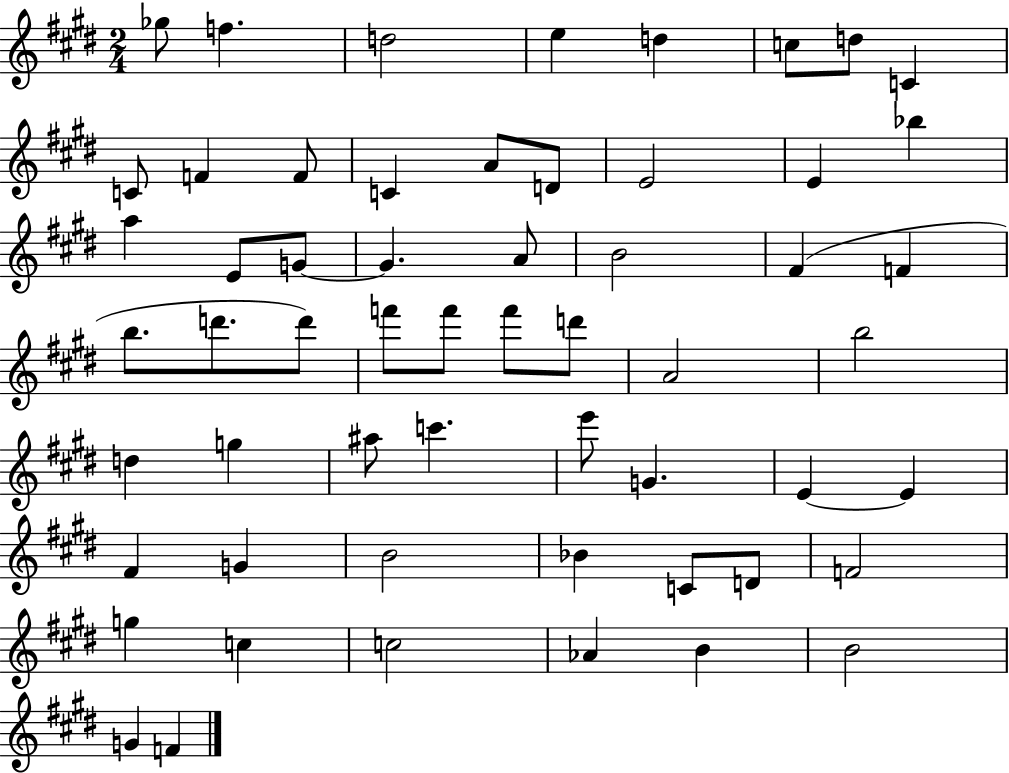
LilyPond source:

{
  \clef treble
  \numericTimeSignature
  \time 2/4
  \key e \major
  ges''8 f''4. | d''2 | e''4 d''4 | c''8 d''8 c'4 | \break c'8 f'4 f'8 | c'4 a'8 d'8 | e'2 | e'4 bes''4 | \break a''4 e'8 g'8~ | g'4. a'8 | b'2 | fis'4( f'4 | \break b''8. d'''8. d'''8) | f'''8 f'''8 f'''8 d'''8 | a'2 | b''2 | \break d''4 g''4 | ais''8 c'''4. | e'''8 g'4. | e'4~ e'4 | \break fis'4 g'4 | b'2 | bes'4 c'8 d'8 | f'2 | \break g''4 c''4 | c''2 | aes'4 b'4 | b'2 | \break g'4 f'4 | \bar "|."
}